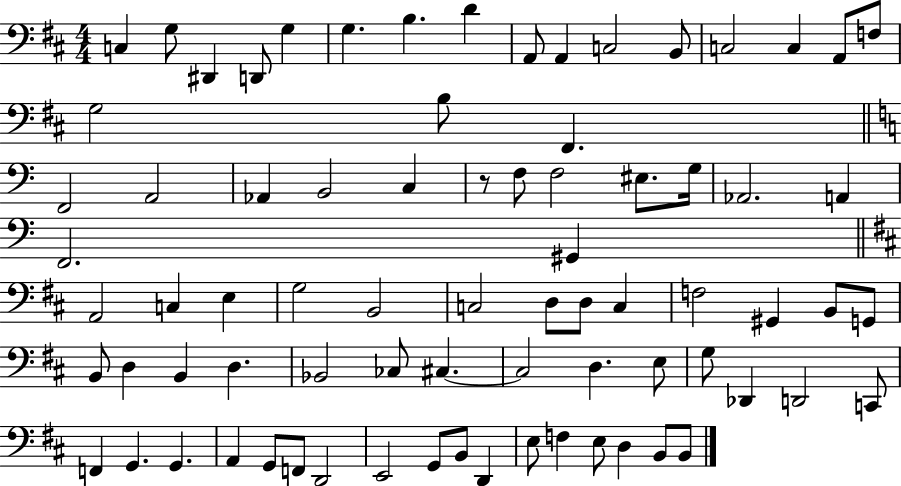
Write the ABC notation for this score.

X:1
T:
M:4/4
L:1/8
K:D clef=bass
=C,2 G, ^D,,2 =D,, G,2 | G,3 B,3 D2 | A,, A,,2 =C,4 B,, | =C,4 =C,2 A,, =F, |
G,4 B, F,,3 ||
K:Am clef=bass
F,,4 A,,4 | _A,,2 B,,4 C,2 | z F, F,4 ^E,3/2 G,/2 | _A,,6 =A,,2 |
F,,6 ^G,,2 ||
K:D clef=bass
A,,4 =C,2 E,2 | G,4 B,,4 | =C,4 D, D, =C,2 | =F,4 ^G,,2 B,, =G,, |
B,, D,2 B,,2 D,3 | _B,,4 _C, ^C,3- | C,4 D,3 E, | G, _D,,2 =D,,4 =C,, |
=F,,2 G,,3 G,,3 | A,,2 G,, =F,, D,,4 | E,,4 G,, B,, D,,2 | E, =F,2 E, D,2 B,, B,, |]